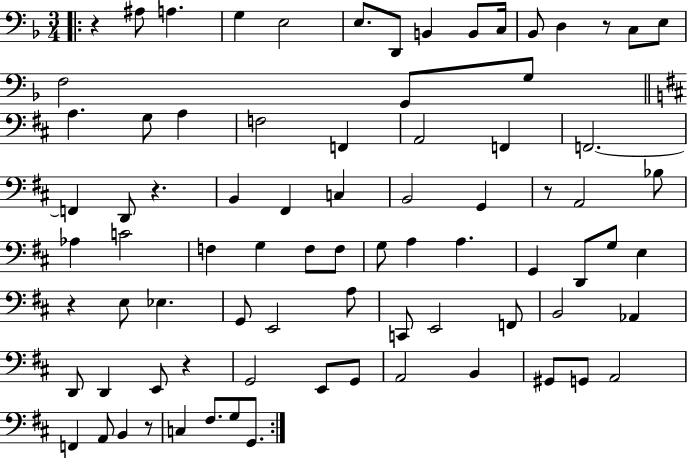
{
  \clef bass
  \numericTimeSignature
  \time 3/4
  \key f \major
  \repeat volta 2 { \bar ".|:" r4 ais8 a4. | g4 e2 | e8. d,8 b,4 b,8 c16 | bes,8 d4 r8 c8 e8 | \break f2 g,8 g8 | \bar "||" \break \key d \major a4. g8 a4 | f2 f,4 | a,2 f,4 | f,2.~ | \break f,4 d,8 r4. | b,4 fis,4 c4 | b,2 g,4 | r8 a,2 bes8 | \break aes4 c'2 | f4 g4 f8 f8 | g8 a4 a4. | g,4 d,8 g8 e4 | \break r4 e8 ees4. | g,8 e,2 a8 | c,8 e,2 f,8 | b,2 aes,4 | \break d,8 d,4 e,8 r4 | g,2 e,8 g,8 | a,2 b,4 | gis,8 g,8 a,2 | \break f,4 a,8 b,4 r8 | c4 fis8. g8 g,8. | }
}